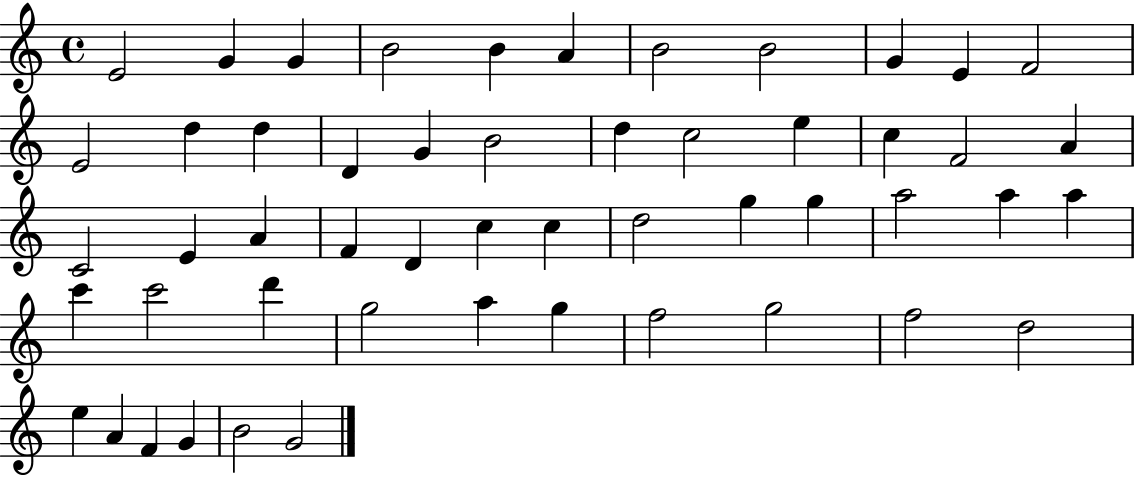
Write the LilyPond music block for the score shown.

{
  \clef treble
  \time 4/4
  \defaultTimeSignature
  \key c \major
  e'2 g'4 g'4 | b'2 b'4 a'4 | b'2 b'2 | g'4 e'4 f'2 | \break e'2 d''4 d''4 | d'4 g'4 b'2 | d''4 c''2 e''4 | c''4 f'2 a'4 | \break c'2 e'4 a'4 | f'4 d'4 c''4 c''4 | d''2 g''4 g''4 | a''2 a''4 a''4 | \break c'''4 c'''2 d'''4 | g''2 a''4 g''4 | f''2 g''2 | f''2 d''2 | \break e''4 a'4 f'4 g'4 | b'2 g'2 | \bar "|."
}